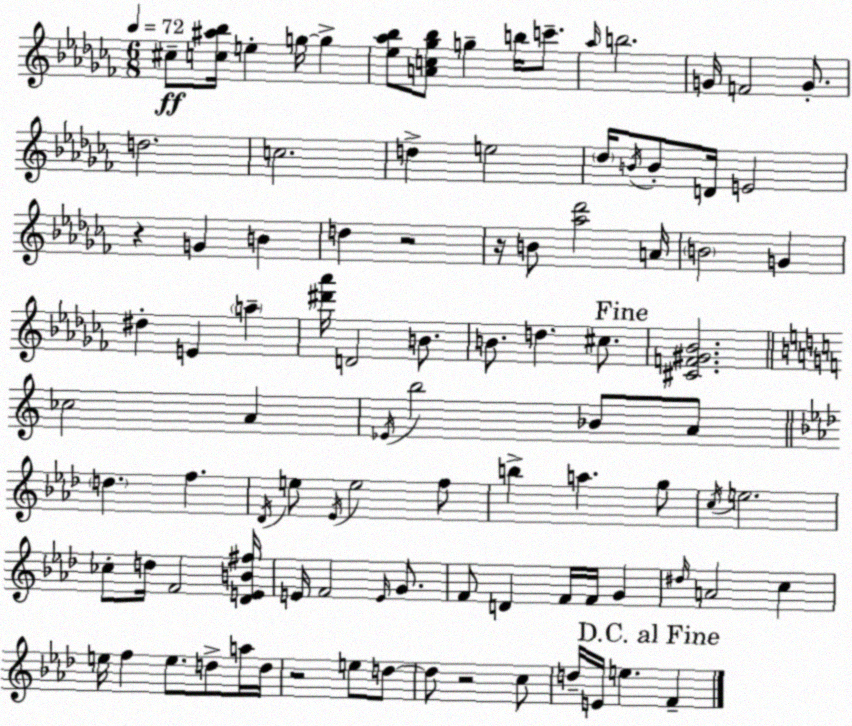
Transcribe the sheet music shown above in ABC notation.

X:1
T:
M:6/8
L:1/8
Q:1/4=72
K:Abm
!ff!!tenuto!^c [=c^ab]/2 .=e2 =g/2- !accent!=g2 | [eab] [=A=cgb] !tenuto!=g2 =b/2 !tenuto!=c'3/2 | {a/2} =b6 | =G/2 =F4 .=G3/2 |
=d6 | =c6 | !accent!=d2 =e4 | d/2 {/=B/2} .=B =D/2 =E4 |
z2 =G2 =B2 | =d2 z4 | z/2 =B [ad']4 =A/2 | =B4 =G2 |
.^d2 =E2 !tenuto!=a2 | [^d'a']/2 =D4 =B3/2 | =B3/2 =d3 ^c3/2 "^Fine"| [^C=F^GB]6 ||
K:Am
_c4 A2 | {/_E/2} b4 _B A ||
K:Ab
=d3 f3 | {/D/2} =e {/_E/2} =e4 f | !accent!=b2 =a3 g | {/c/2} =e6 |
._c =d/2 F4 [_D=E=B^f]/2 | =E/2 F4 {=E/2} G3/2 | F =D2 F/2 F/2 G2 | {^d/2} =A4 c2 |
=e/2 f2 =e3/2 !accent!=d =a/2 =d/2 | z4 =e =d- | =d z4 c | !tenuto!=d/2 =E/2 =e3 !tenuto!F2 "^D.C. al Fine"|]